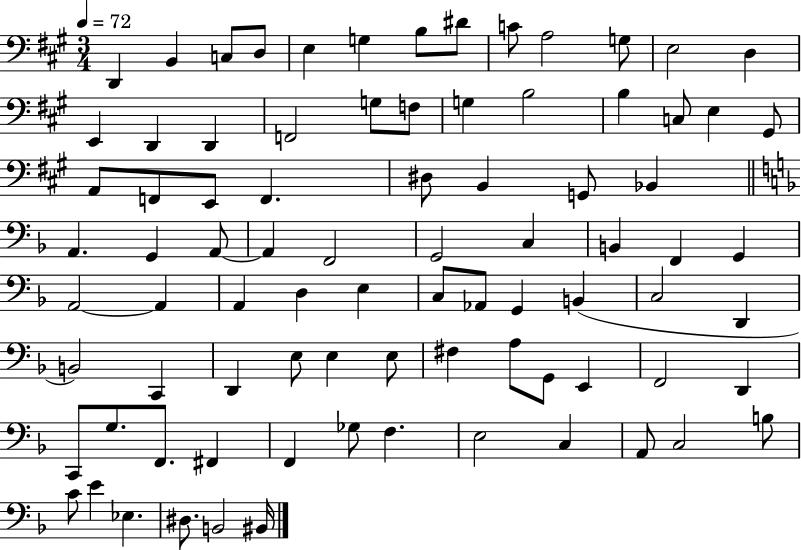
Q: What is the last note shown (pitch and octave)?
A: B#2